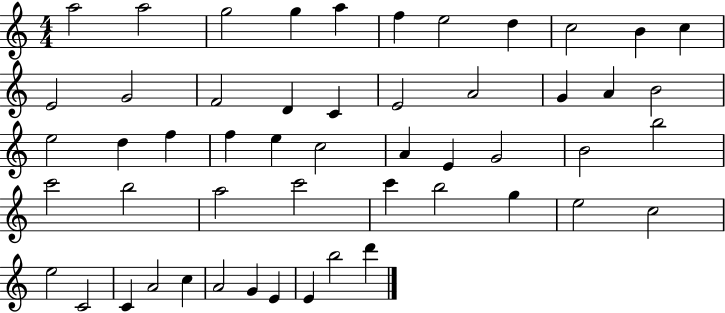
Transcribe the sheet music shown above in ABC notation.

X:1
T:
M:4/4
L:1/8
K:C
a4 a4 | g4 g2 a2 | f2 e4 d2 | c4 B2 c2 |
E4 G4 | F4 D2 C2 | E4 A4 | G2 A2 B4 |
e4 d2 f2 | f2 e2 c4 | A2 E2 G4 | B4 b4 |
c'4 b4 | a4 c'4 | c'2 b4 g2 | e4 c4 |
e4 C4 | C2 A4 c2 | A4 G2 E2 | E2 b4 d'2 |]